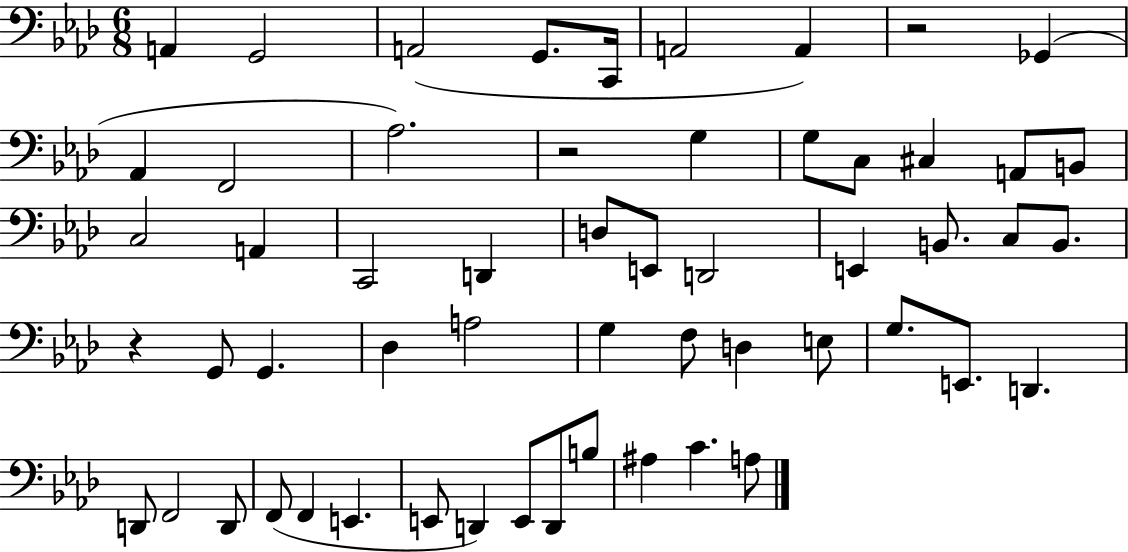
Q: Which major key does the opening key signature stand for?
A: Ab major